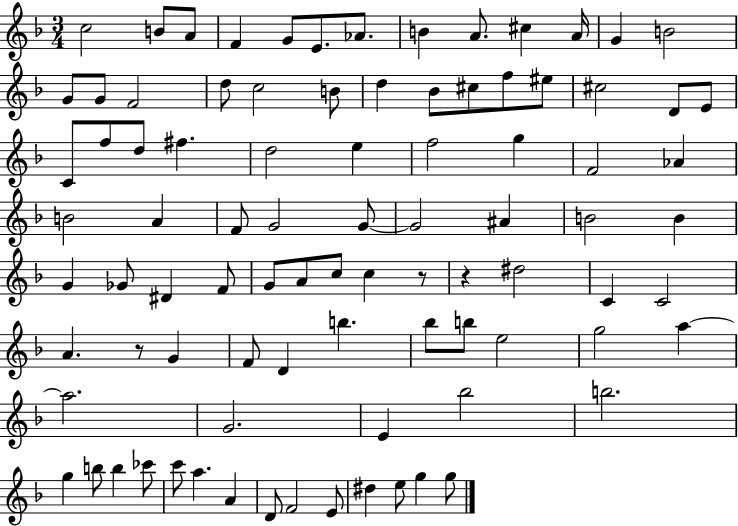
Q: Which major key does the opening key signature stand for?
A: F major